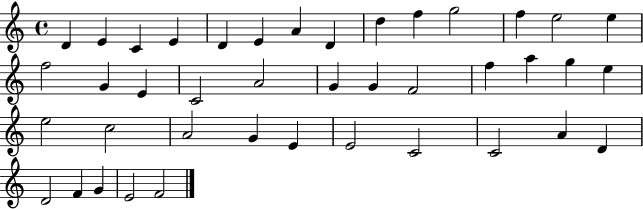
X:1
T:
M:C
L:1/8
K:C
D2 E2 C2 E2 | D2 E2 A2 D2 | d2 f2 g4 | f2 e4 e2 |
f4 G2 E2 | C4 A4 | G2 G2 F4 | f2 a2 g2 e2 |
e4 c4 | A4 G2 E2 | E4 C4 | C4 A2 D2 |
D4 F2 G2 | E4 F4 |]